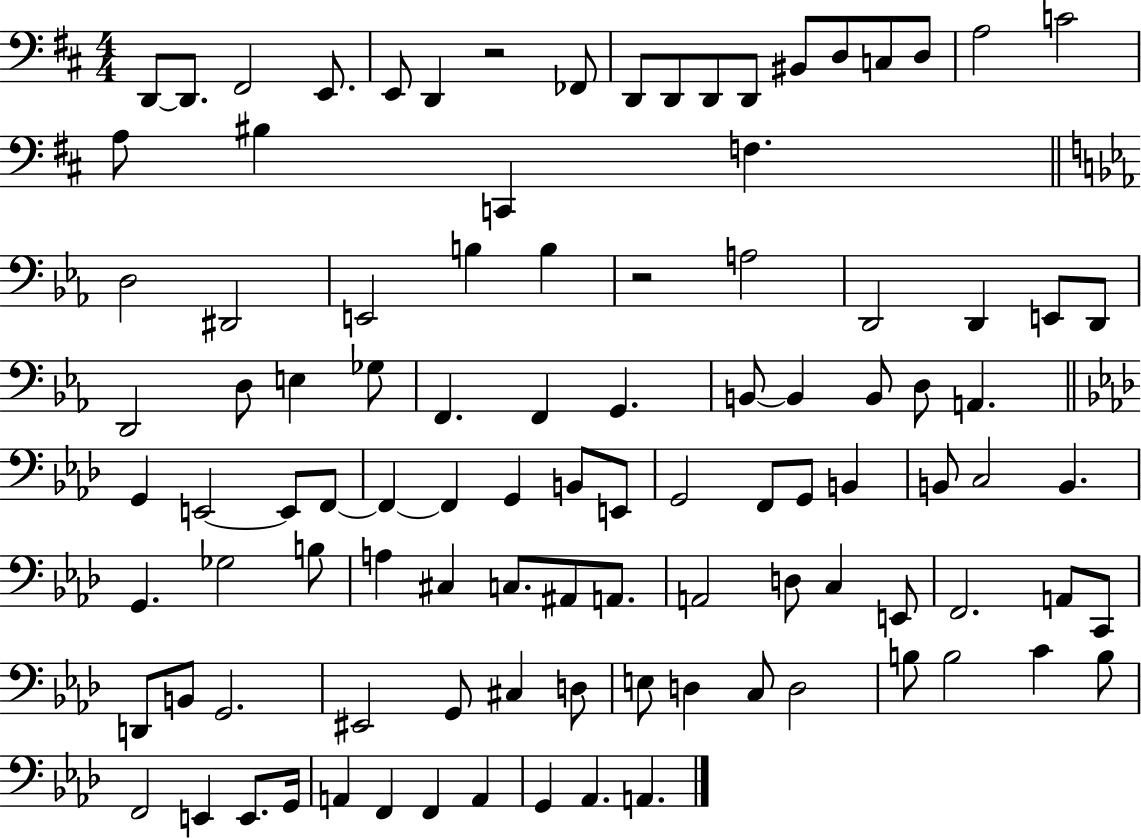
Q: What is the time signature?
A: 4/4